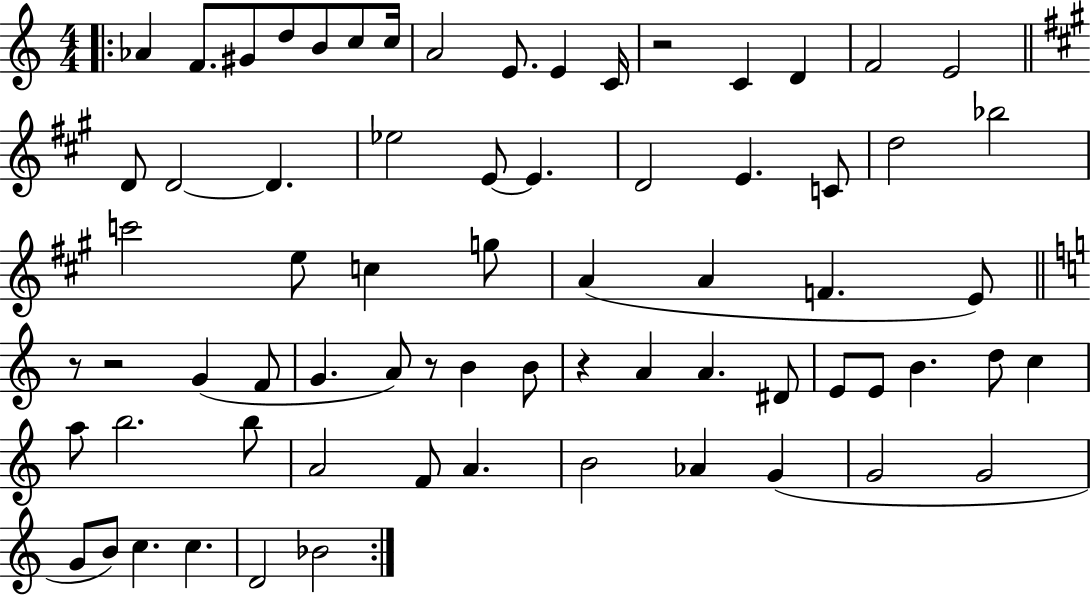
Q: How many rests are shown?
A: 5